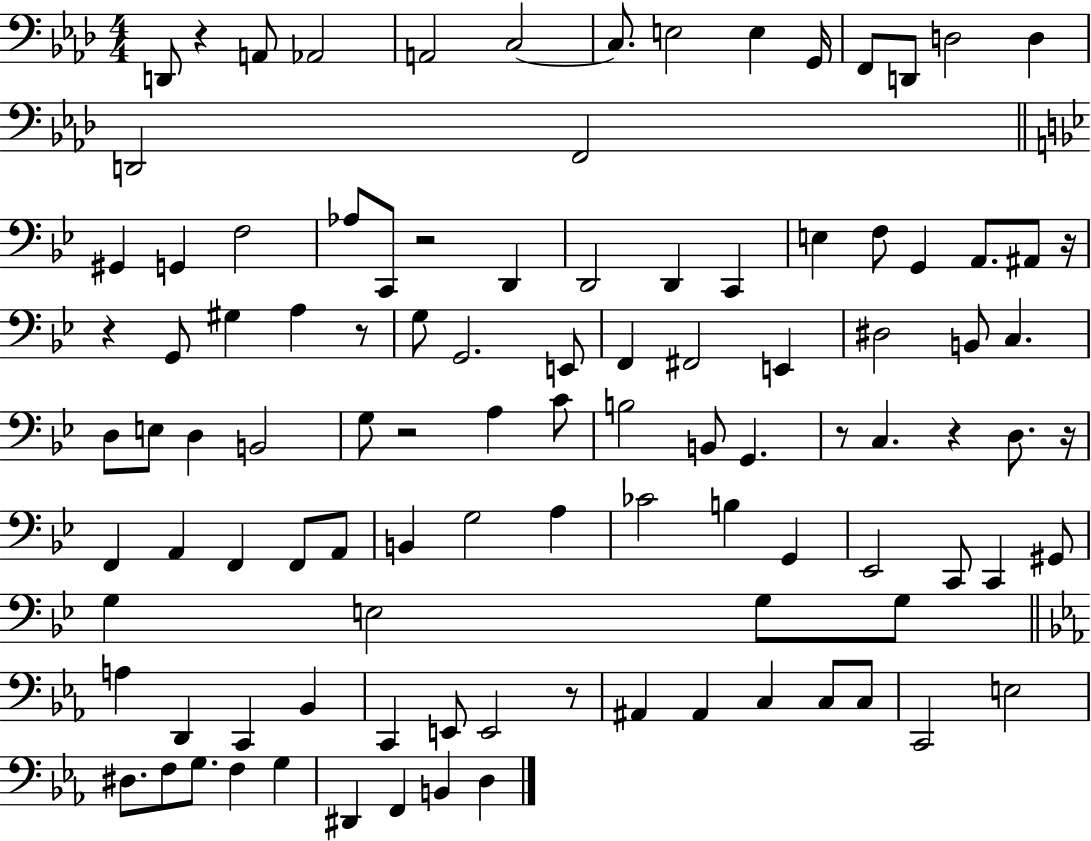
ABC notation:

X:1
T:
M:4/4
L:1/8
K:Ab clef=bass
=D,, z2 =A,, _A,,4 | =A,,4 C,4- | C,3/2 =E,4 =E,2 G,,/2 | F,, =D,, =D,4 =D,2 |
=D,,4 F,,4 ||
K:Bb clef=bass
^G,,2 =G,,2 F,4 | _A, C,, z4 D,,2 | D,,4 D,,2 C,,2 | =E,2 F, G,,2 A,,3/2 ^A,, z/2 |
z2 G,, ^G,2 A,2 z | G, G,,6 =E,, | F,,2 ^F,,4 =E,,2 | ^D,4 =B,, C,3 |
D, =E, D,2 =B,,4 | G, z4 A,2 C | =B,4 =B,, G,,3 | z C,3 z2 D,3/2 z/2 |
F,,2 A,,2 F,,2 F,, A,, | =B,,2 G,4 A,2 | _C4 =B,2 G,,2 | E,,4 C,, C,,2 ^G,, |
G,2 =E,4 G, G, ||
K:Eb clef=bass
=A,2 D,,2 C,,2 B,,2 | C,,2 =E,, =E,,4 z | ^A,,2 ^A,,2 C,2 C, C, | C,,4 =E,4 |
^D,3/2 F, G,3/2 F,2 G,2 | ^D,,2 F,,2 =B,,2 =D,2 |]